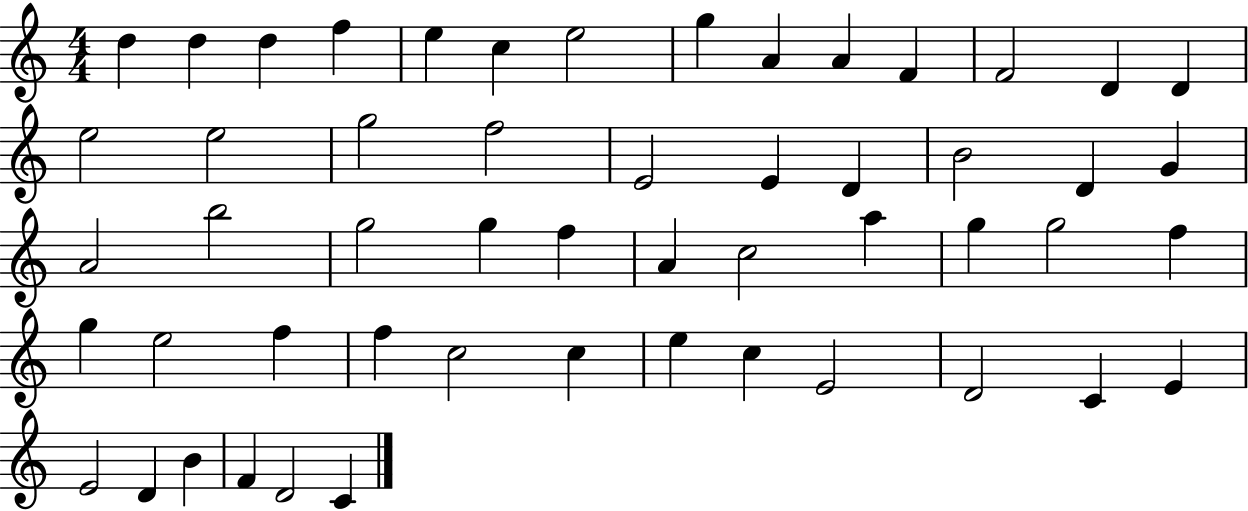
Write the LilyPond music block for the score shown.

{
  \clef treble
  \numericTimeSignature
  \time 4/4
  \key c \major
  d''4 d''4 d''4 f''4 | e''4 c''4 e''2 | g''4 a'4 a'4 f'4 | f'2 d'4 d'4 | \break e''2 e''2 | g''2 f''2 | e'2 e'4 d'4 | b'2 d'4 g'4 | \break a'2 b''2 | g''2 g''4 f''4 | a'4 c''2 a''4 | g''4 g''2 f''4 | \break g''4 e''2 f''4 | f''4 c''2 c''4 | e''4 c''4 e'2 | d'2 c'4 e'4 | \break e'2 d'4 b'4 | f'4 d'2 c'4 | \bar "|."
}